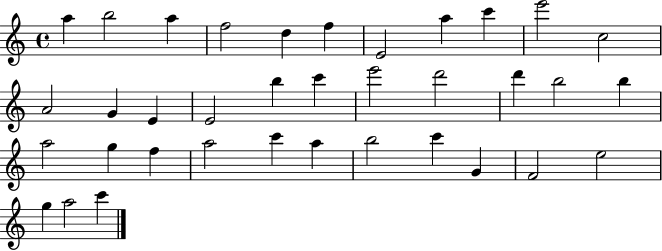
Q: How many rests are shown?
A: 0